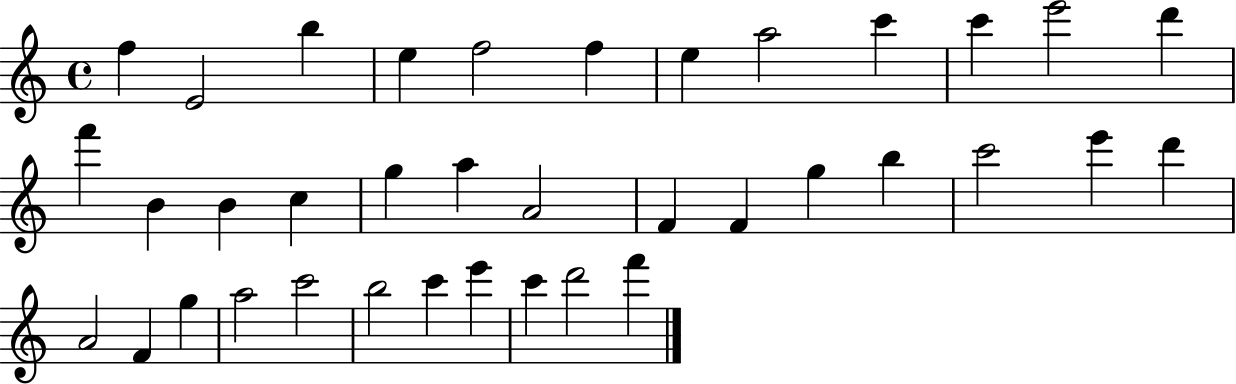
X:1
T:
M:C
L:1/8
K:C
f2 E4 b2 | e2 f4 f2 | e2 a4 c'2 | c'2 e'4 d'2 |
f'2 B2 B2 c2 | g2 a2 A4 | F2 F2 g2 b2 | c'4 e'2 d'2 |
A4 F2 g2 | a4 c'4 | b4 c'2 e'2 | c'2 d'4 f'2 |]